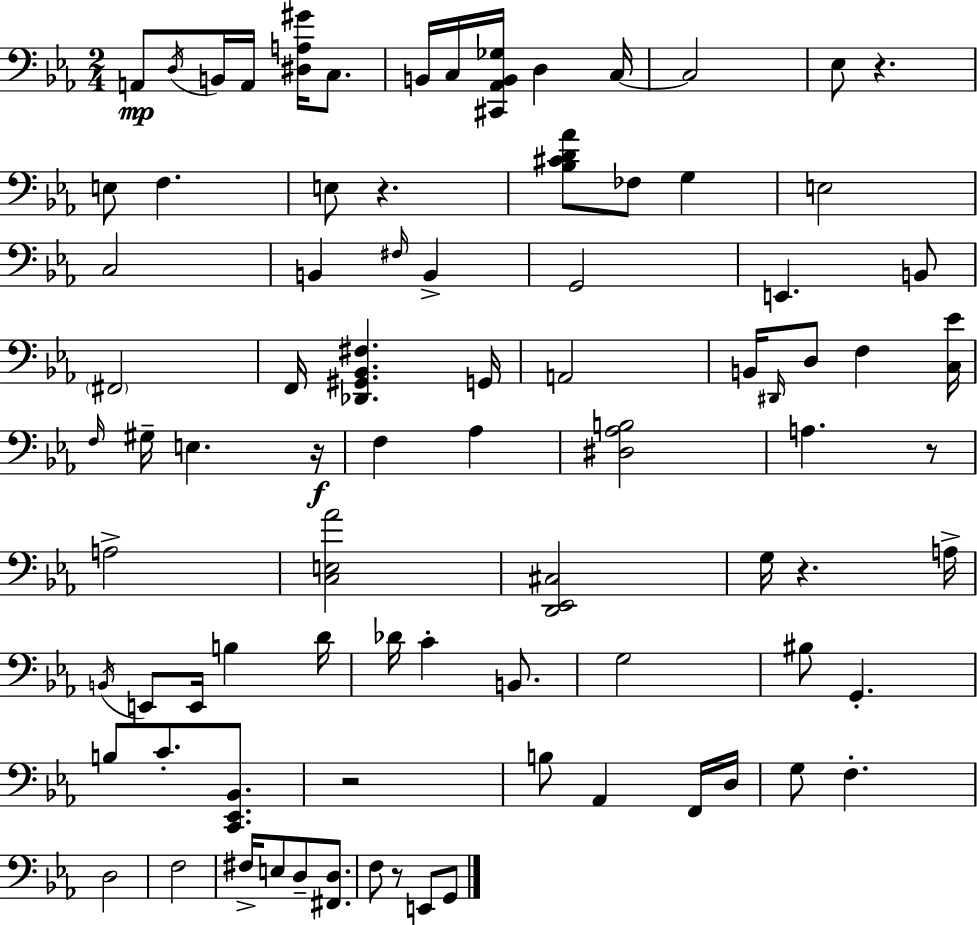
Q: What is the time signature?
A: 2/4